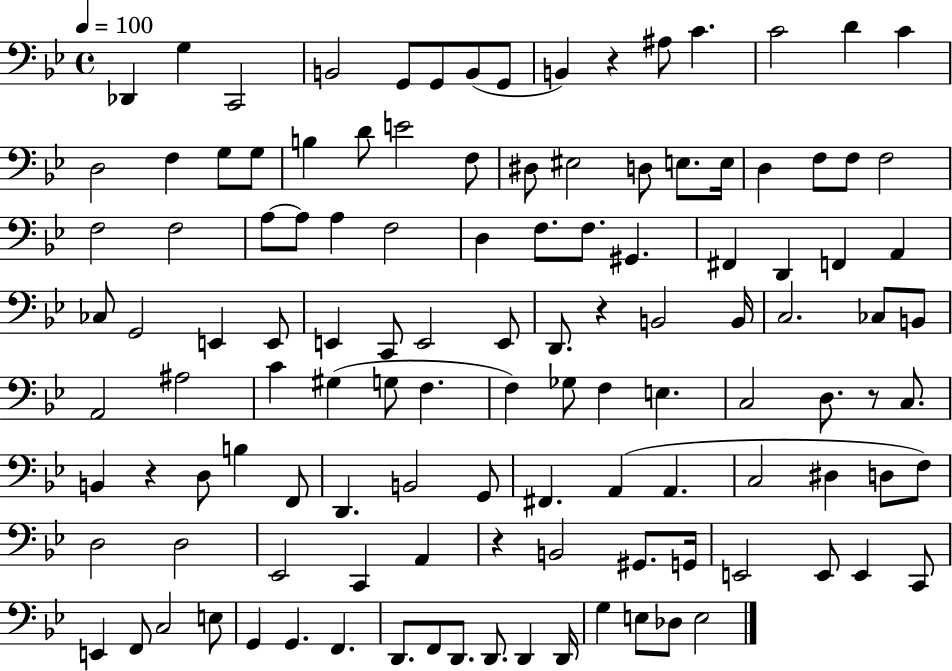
{
  \clef bass
  \time 4/4
  \defaultTimeSignature
  \key bes \major
  \tempo 4 = 100
  des,4 g4 c,2 | b,2 g,8 g,8 b,8( g,8 | b,4) r4 ais8 c'4. | c'2 d'4 c'4 | \break d2 f4 g8 g8 | b4 d'8 e'2 f8 | dis8 eis2 d8 e8. e16 | d4 f8 f8 f2 | \break f2 f2 | a8~ a8 a4 f2 | d4 f8. f8. gis,4. | fis,4 d,4 f,4 a,4 | \break ces8 g,2 e,4 e,8 | e,4 c,8 e,2 e,8 | d,8. r4 b,2 b,16 | c2. ces8 b,8 | \break a,2 ais2 | c'4 gis4( g8 f4. | f4) ges8 f4 e4. | c2 d8. r8 c8. | \break b,4 r4 d8 b4 f,8 | d,4. b,2 g,8 | fis,4. a,4( a,4. | c2 dis4 d8 f8) | \break d2 d2 | ees,2 c,4 a,4 | r4 b,2 gis,8. g,16 | e,2 e,8 e,4 c,8 | \break e,4 f,8 c2 e8 | g,4 g,4. f,4. | d,8. f,8 d,8. d,8. d,4 d,16 | g4 e8 des8 e2 | \break \bar "|."
}